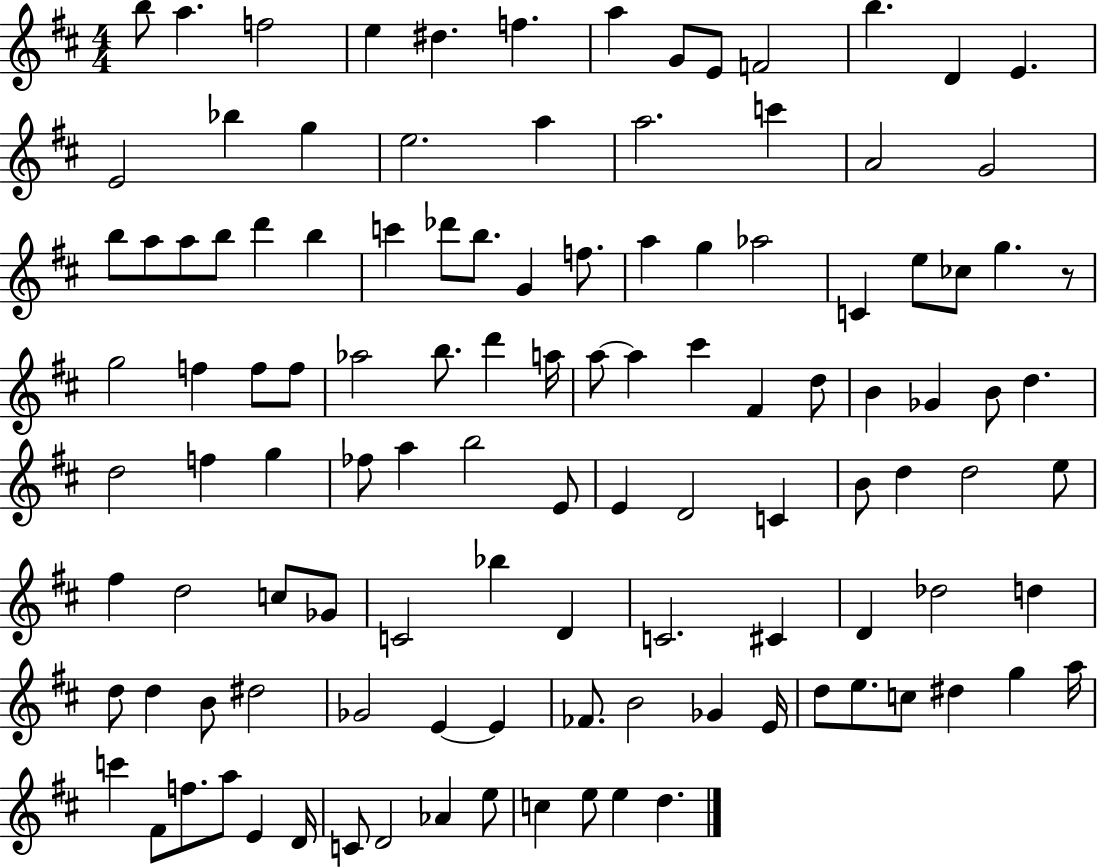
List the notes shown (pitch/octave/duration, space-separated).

B5/e A5/q. F5/h E5/q D#5/q. F5/q. A5/q G4/e E4/e F4/h B5/q. D4/q E4/q. E4/h Bb5/q G5/q E5/h. A5/q A5/h. C6/q A4/h G4/h B5/e A5/e A5/e B5/e D6/q B5/q C6/q Db6/e B5/e. G4/q F5/e. A5/q G5/q Ab5/h C4/q E5/e Cb5/e G5/q. R/e G5/h F5/q F5/e F5/e Ab5/h B5/e. D6/q A5/s A5/e A5/q C#6/q F#4/q D5/e B4/q Gb4/q B4/e D5/q. D5/h F5/q G5/q Fb5/e A5/q B5/h E4/e E4/q D4/h C4/q B4/e D5/q D5/h E5/e F#5/q D5/h C5/e Gb4/e C4/h Bb5/q D4/q C4/h. C#4/q D4/q Db5/h D5/q D5/e D5/q B4/e D#5/h Gb4/h E4/q E4/q Fb4/e. B4/h Gb4/q E4/s D5/e E5/e. C5/e D#5/q G5/q A5/s C6/q F#4/e F5/e. A5/e E4/q D4/s C4/e D4/h Ab4/q E5/e C5/q E5/e E5/q D5/q.